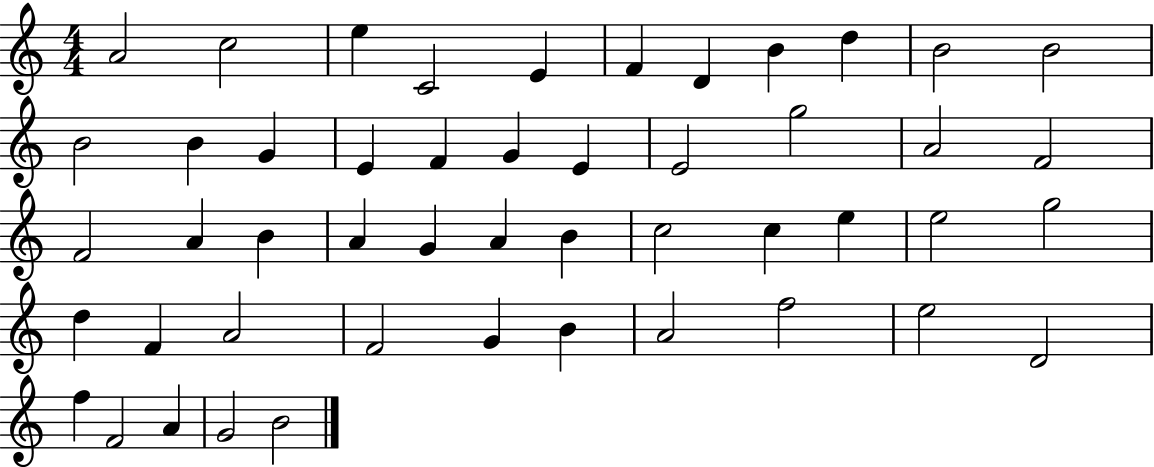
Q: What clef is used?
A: treble